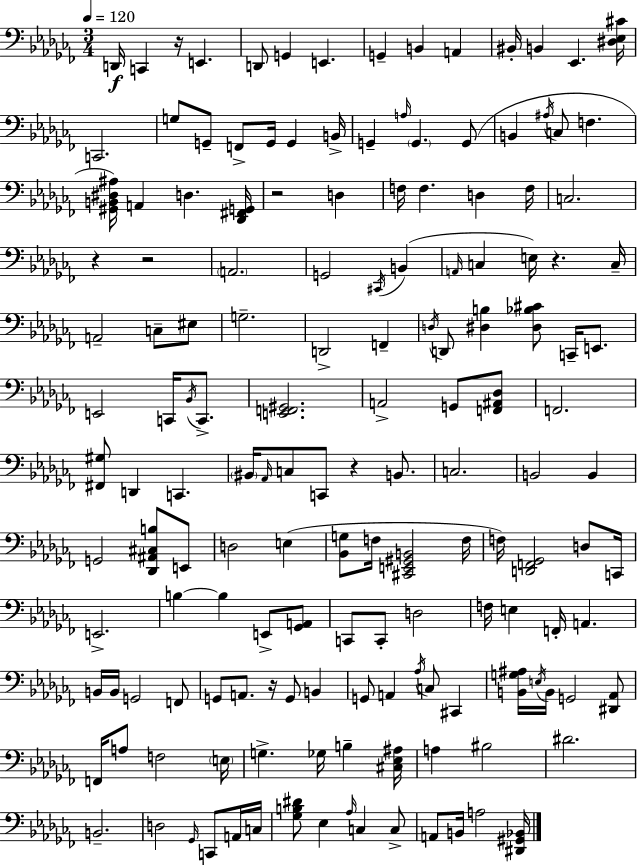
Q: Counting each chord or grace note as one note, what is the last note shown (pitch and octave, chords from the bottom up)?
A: [D#2,G#2,Bb2]